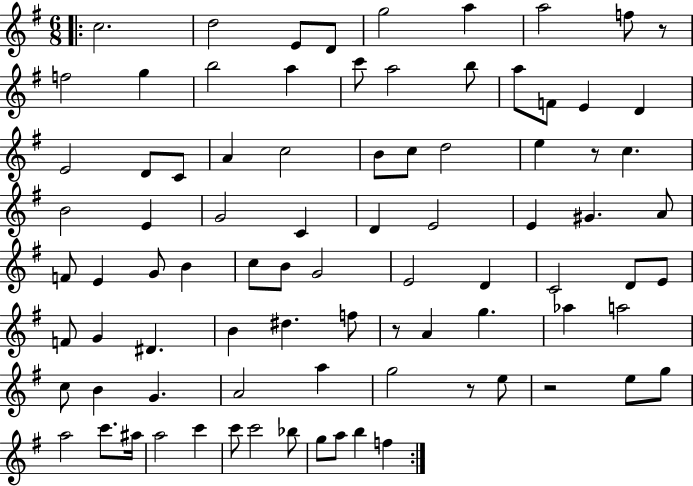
X:1
T:
M:6/8
L:1/8
K:G
|: c6 | d4 E D | g4 a2 | a4 =f z |
=f4 g2 | b4 a2 | c' a4 b | a =F E2 D2 |
E4 D C | A2 c4 | B c d4 | e2 z c3 |
B4 E2 | G4 C2 | D2 E4 | E2 ^G3 A |
=F E2 G B2 | c B G4 | E4 D2 | C4 D E |
=F G2 ^D3 | B2 ^d3 =f | z A2 g3 | _a2 =a4 |
c B2 G3 | A4 a2 | g4 z e | z4 e g |
a4 c'3/2 ^a/2 | a4 c'2 | c' c'4 _b | g a b2 =f2 :|